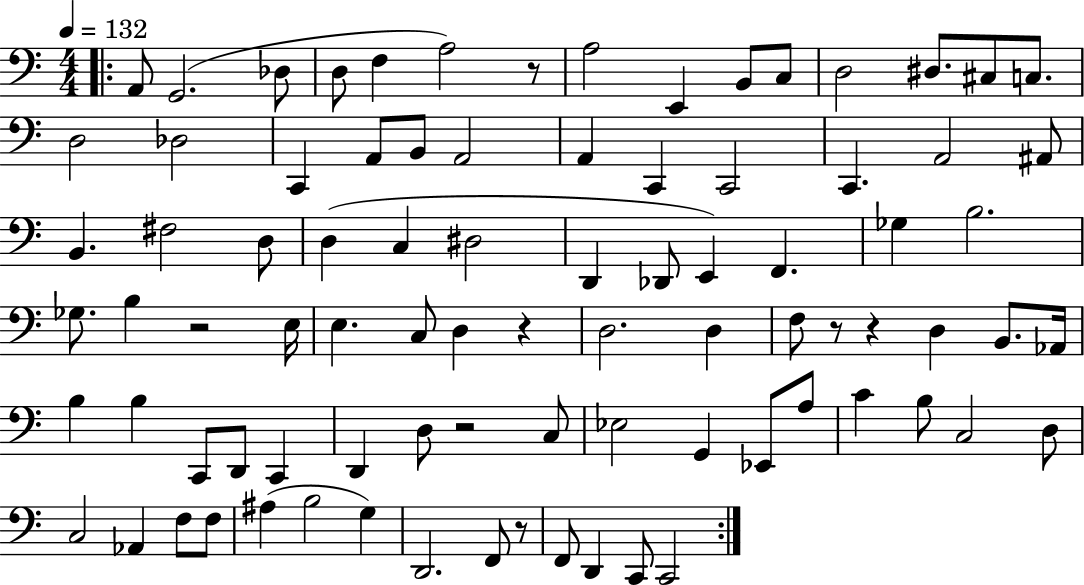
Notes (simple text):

A2/e G2/h. Db3/e D3/e F3/q A3/h R/e A3/h E2/q B2/e C3/e D3/h D#3/e. C#3/e C3/e. D3/h Db3/h C2/q A2/e B2/e A2/h A2/q C2/q C2/h C2/q. A2/h A#2/e B2/q. F#3/h D3/e D3/q C3/q D#3/h D2/q Db2/e E2/q F2/q. Gb3/q B3/h. Gb3/e. B3/q R/h E3/s E3/q. C3/e D3/q R/q D3/h. D3/q F3/e R/e R/q D3/q B2/e. Ab2/s B3/q B3/q C2/e D2/e C2/q D2/q D3/e R/h C3/e Eb3/h G2/q Eb2/e A3/e C4/q B3/e C3/h D3/e C3/h Ab2/q F3/e F3/e A#3/q B3/h G3/q D2/h. F2/e R/e F2/e D2/q C2/e C2/h